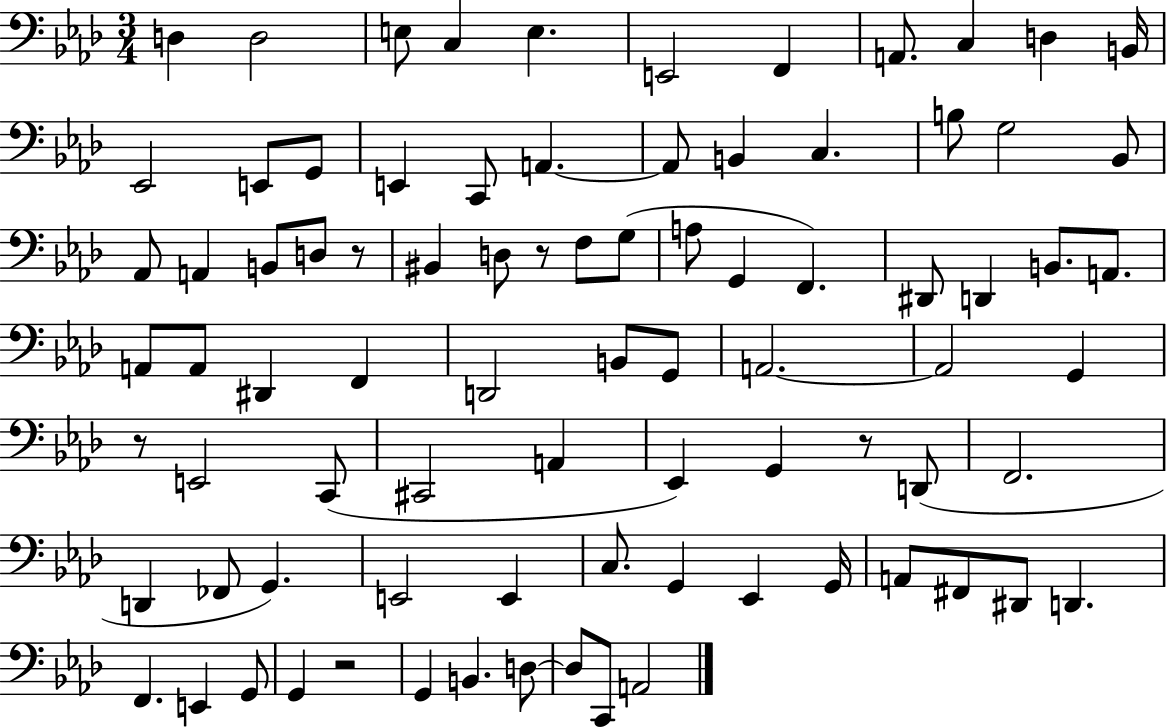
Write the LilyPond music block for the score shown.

{
  \clef bass
  \numericTimeSignature
  \time 3/4
  \key aes \major
  d4 d2 | e8 c4 e4. | e,2 f,4 | a,8. c4 d4 b,16 | \break ees,2 e,8 g,8 | e,4 c,8 a,4.~ | a,8 b,4 c4. | b8 g2 bes,8 | \break aes,8 a,4 b,8 d8 r8 | bis,4 d8 r8 f8 g8( | a8 g,4 f,4.) | dis,8 d,4 b,8. a,8. | \break a,8 a,8 dis,4 f,4 | d,2 b,8 g,8 | a,2.~ | a,2 g,4 | \break r8 e,2 c,8( | cis,2 a,4 | ees,4) g,4 r8 d,8( | f,2. | \break d,4 fes,8 g,4.) | e,2 e,4 | c8. g,4 ees,4 g,16 | a,8 fis,8 dis,8 d,4. | \break f,4. e,4 g,8 | g,4 r2 | g,4 b,4. d8~ | d8 c,8 a,2 | \break \bar "|."
}